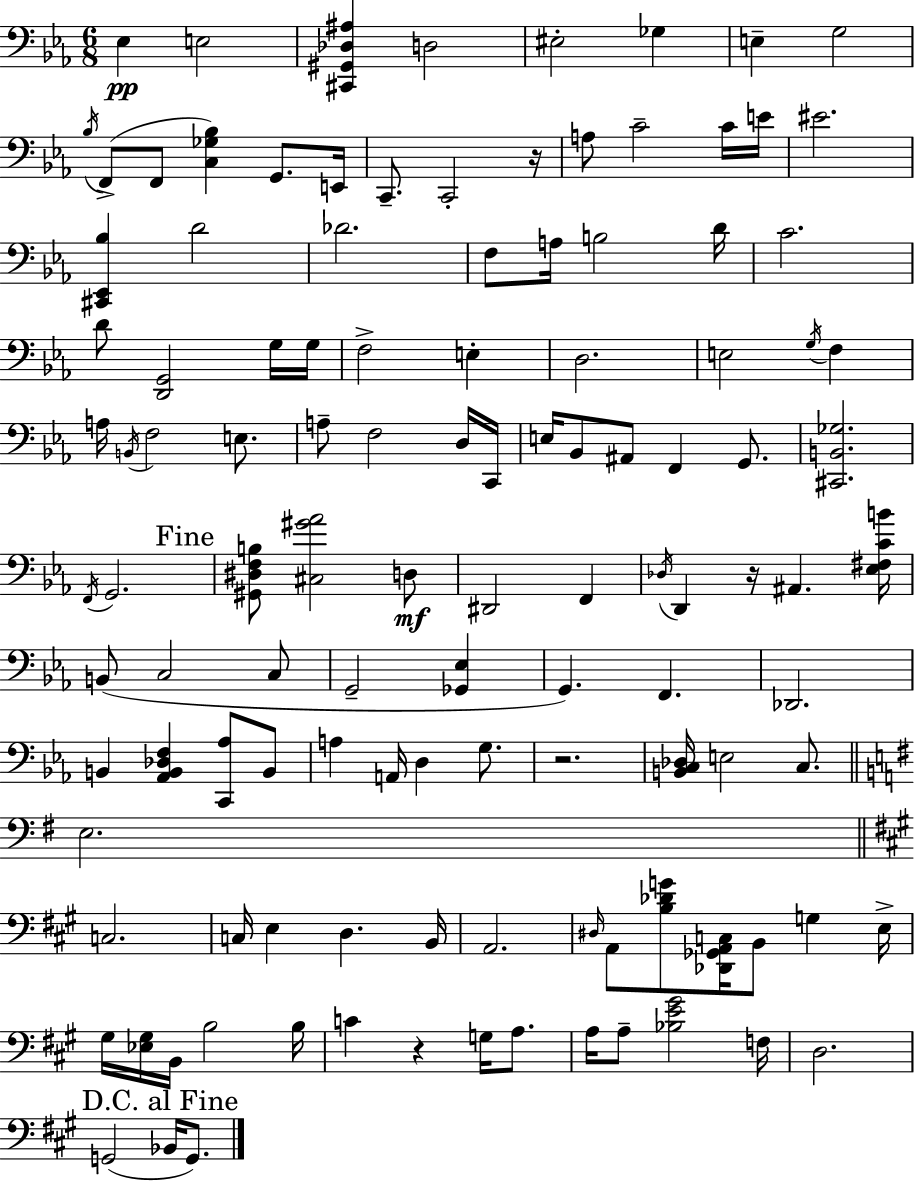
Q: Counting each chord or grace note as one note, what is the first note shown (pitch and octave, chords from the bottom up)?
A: Eb3